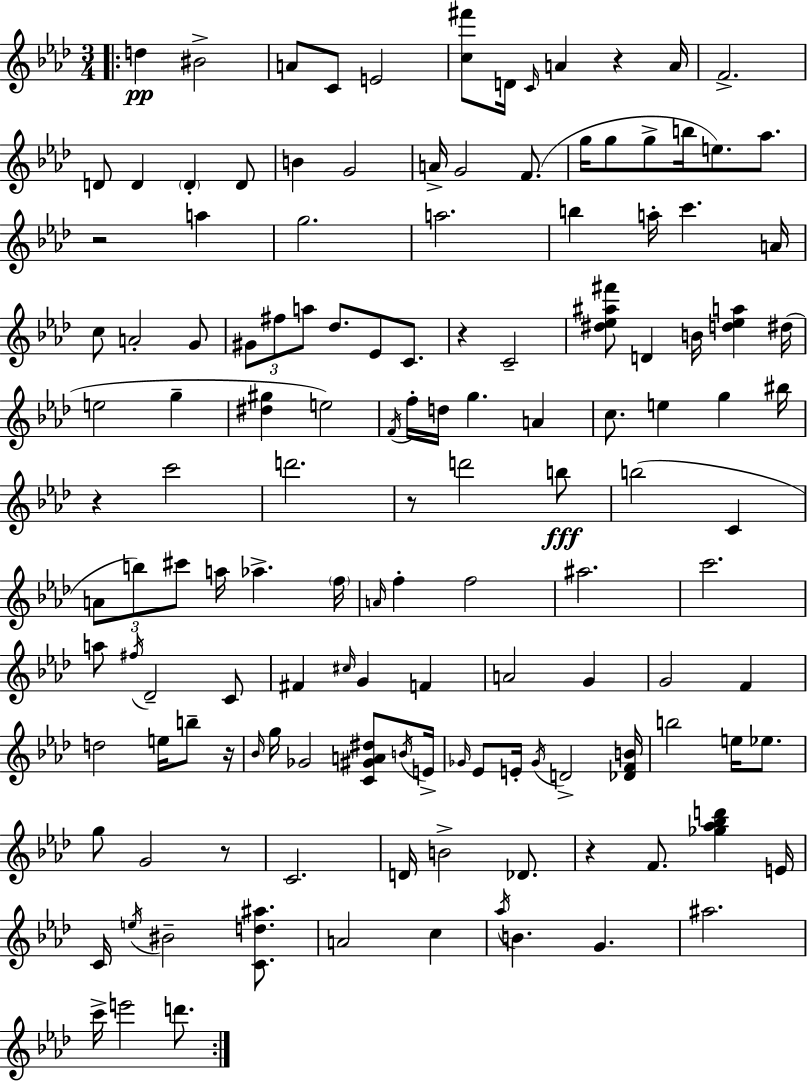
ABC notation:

X:1
T:
M:3/4
L:1/8
K:Ab
|: !pp!=d2 !accent!^B4 | =A C =E4 | [c^f'] =D/2 {C/2} =A2 z2 =A/2 | !accent!F6 |
=D =D2 .=D2 =D | =B2 G4 | !accent!=A/2 G4 (F3/2 | g/2 g !accent!g =b/2 =e3/2) a3/2 |
z4 =a2 | g6 | =a6 | =b2 .=a/2 c'3 =A/2 |
c .=A4 G | (3^G ^f =a d3/2 E C3/2 | z2 !tenuto!C4 | [^de^a^f'] =D2 =B/2 [=de=a]2 (^d/2 |
=e4 !tenuto!g2 | [^d^g]2 =e4) | {/F/2} .f/2 =d/2 g3 =A2 | c3/2 =e2 g2 ^b/2 |
z2 c'4 | =d'6 | z =d'4 !fff!=b | (=b4 C2 |
(3=A =b) ^c' =a/2 !accent!_a3 f/2 | {=A/2} .f2 f4 | ^a6 | c'6 |
=a {/^f/2} !tenuto!D4 C | ^F2 {^c/2} G2 =F2 | =A4 G2 | G4 F2 |
=d4 =e/2 !tenuto!=b z/2 | {B/2} g/2 _G4 [C^G=A^d] {/=B/2} !accent!=E/2 | {_G/2} E .=E/2 {/_G/2} !accent!=D4 [_DF=B]/2 | =b4 =e/2 _e3/2 |
g G4 z | C6 | =D/2 !accent!=B4 _D3/2 | z2 F3/2 [_gab=d']2 =E/2 |
C/2 {/=e/2} !tenuto!^B4 [C=d^a]3/2 | =A4 c2 | {/a/2} =B3 G3 | ^a6 |
!accent!c'/2 =e'4 =d'3/2 :|